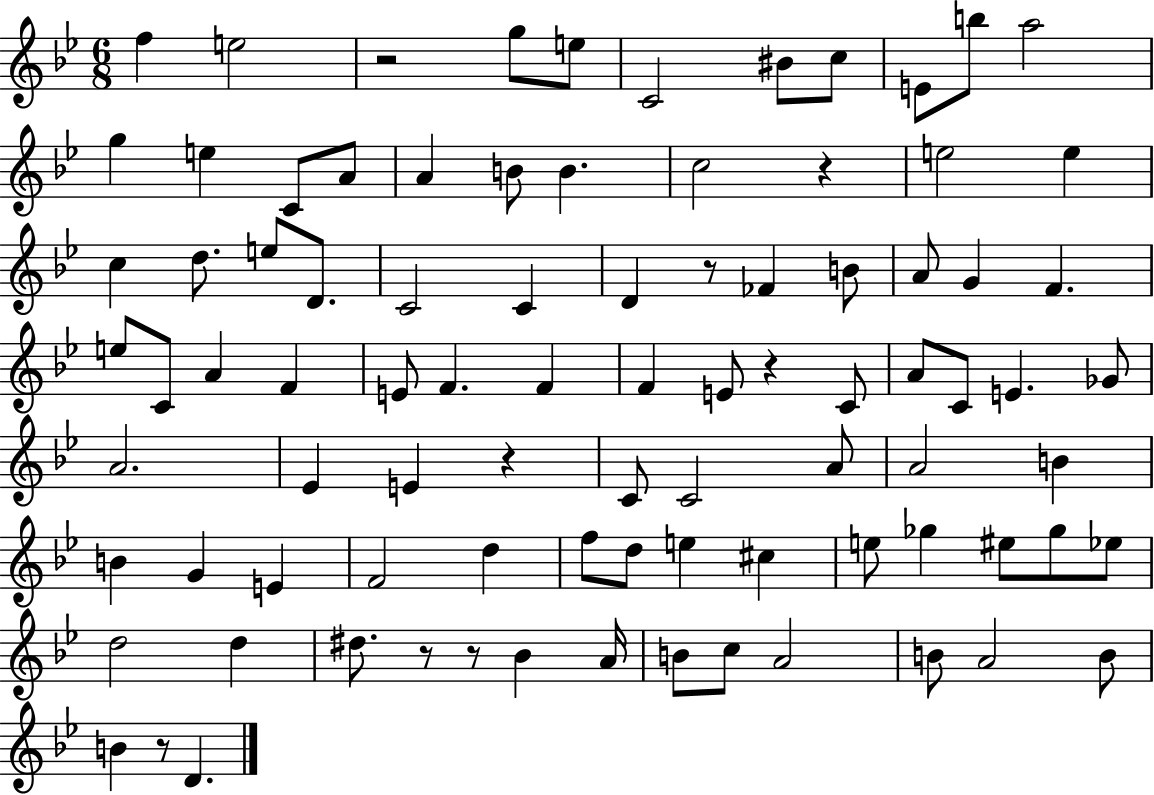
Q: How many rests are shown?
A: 8